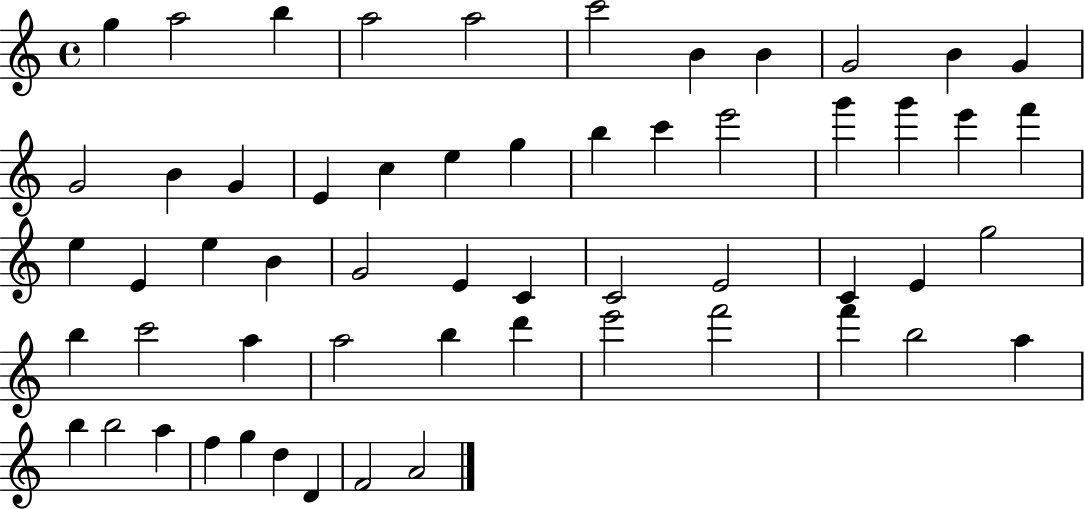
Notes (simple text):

G5/q A5/h B5/q A5/h A5/h C6/h B4/q B4/q G4/h B4/q G4/q G4/h B4/q G4/q E4/q C5/q E5/q G5/q B5/q C6/q E6/h G6/q G6/q E6/q F6/q E5/q E4/q E5/q B4/q G4/h E4/q C4/q C4/h E4/h C4/q E4/q G5/h B5/q C6/h A5/q A5/h B5/q D6/q E6/h F6/h F6/q B5/h A5/q B5/q B5/h A5/q F5/q G5/q D5/q D4/q F4/h A4/h